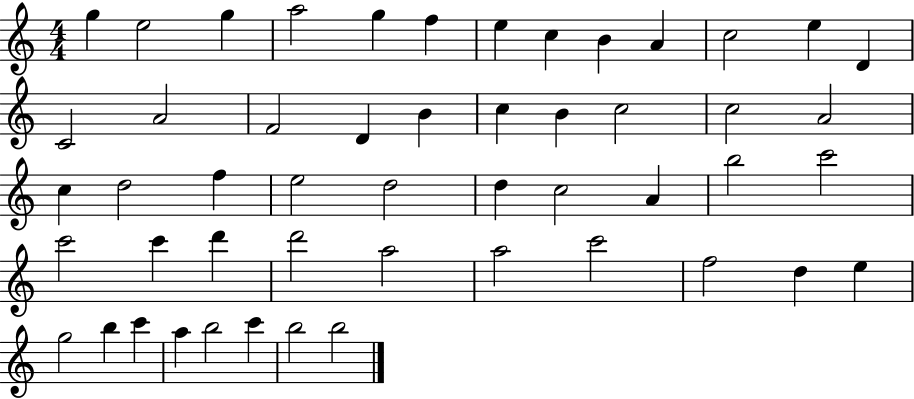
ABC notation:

X:1
T:
M:4/4
L:1/8
K:C
g2 e4 g2 | a4 g2 f2 | e2 c2 B2 A2 | c4 e2 D2 |
C4 A4 | F4 D2 B2 | c2 B2 c4 | c4 A4 |
c2 d4 f2 | e4 d4 | d2 c4 A2 | b4 c'4 |
c'4 c'2 d'2 | d'4 a4 | a4 c'4 | f4 d2 e2 |
g4 b2 c'2 | a2 b4 c'2 | b4 b4 |]